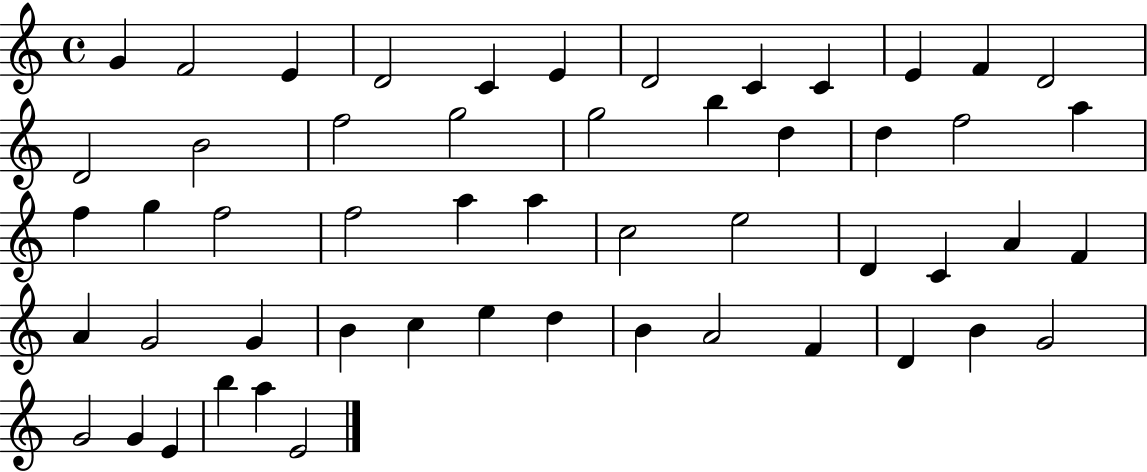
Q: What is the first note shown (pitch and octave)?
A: G4